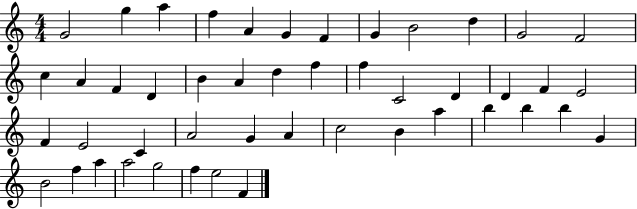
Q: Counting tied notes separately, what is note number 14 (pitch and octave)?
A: A4